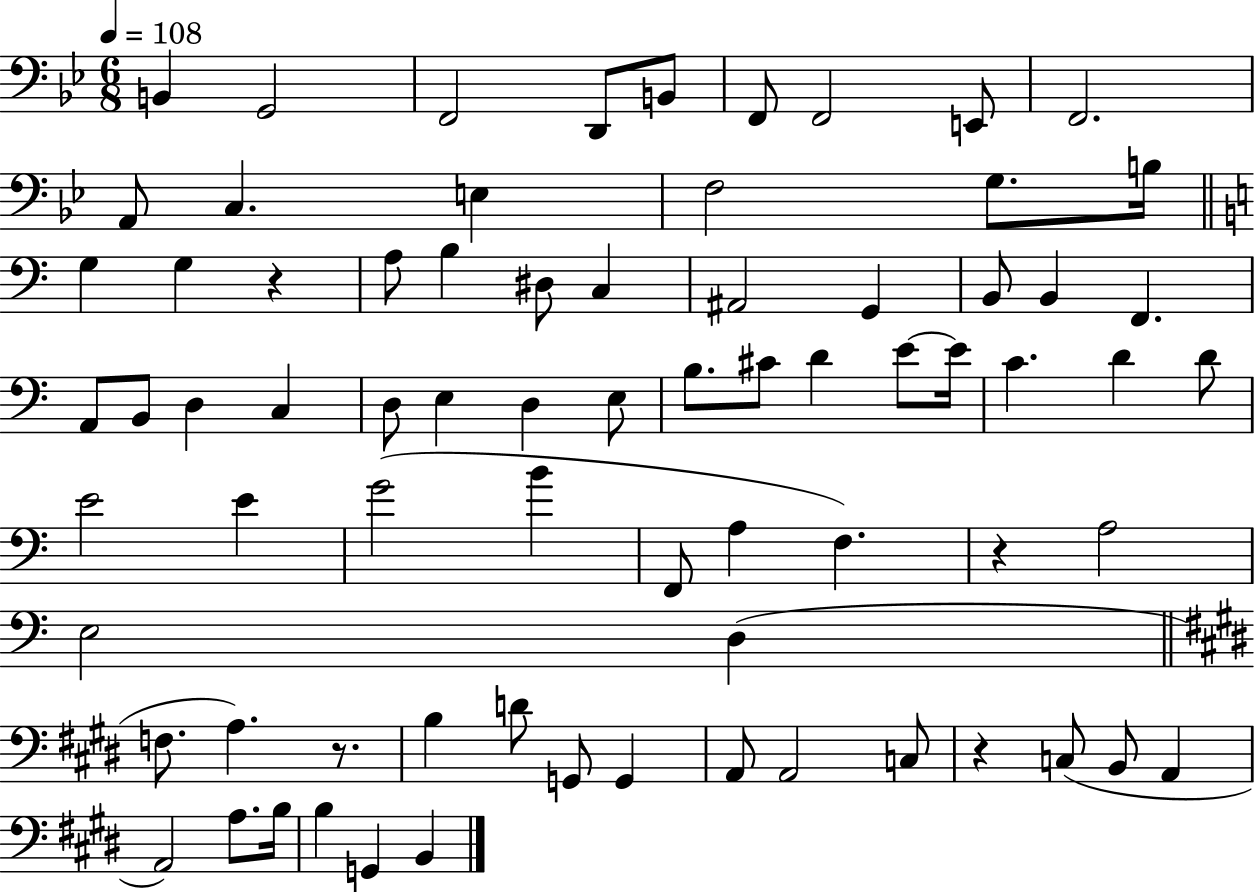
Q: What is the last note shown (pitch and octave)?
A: B2